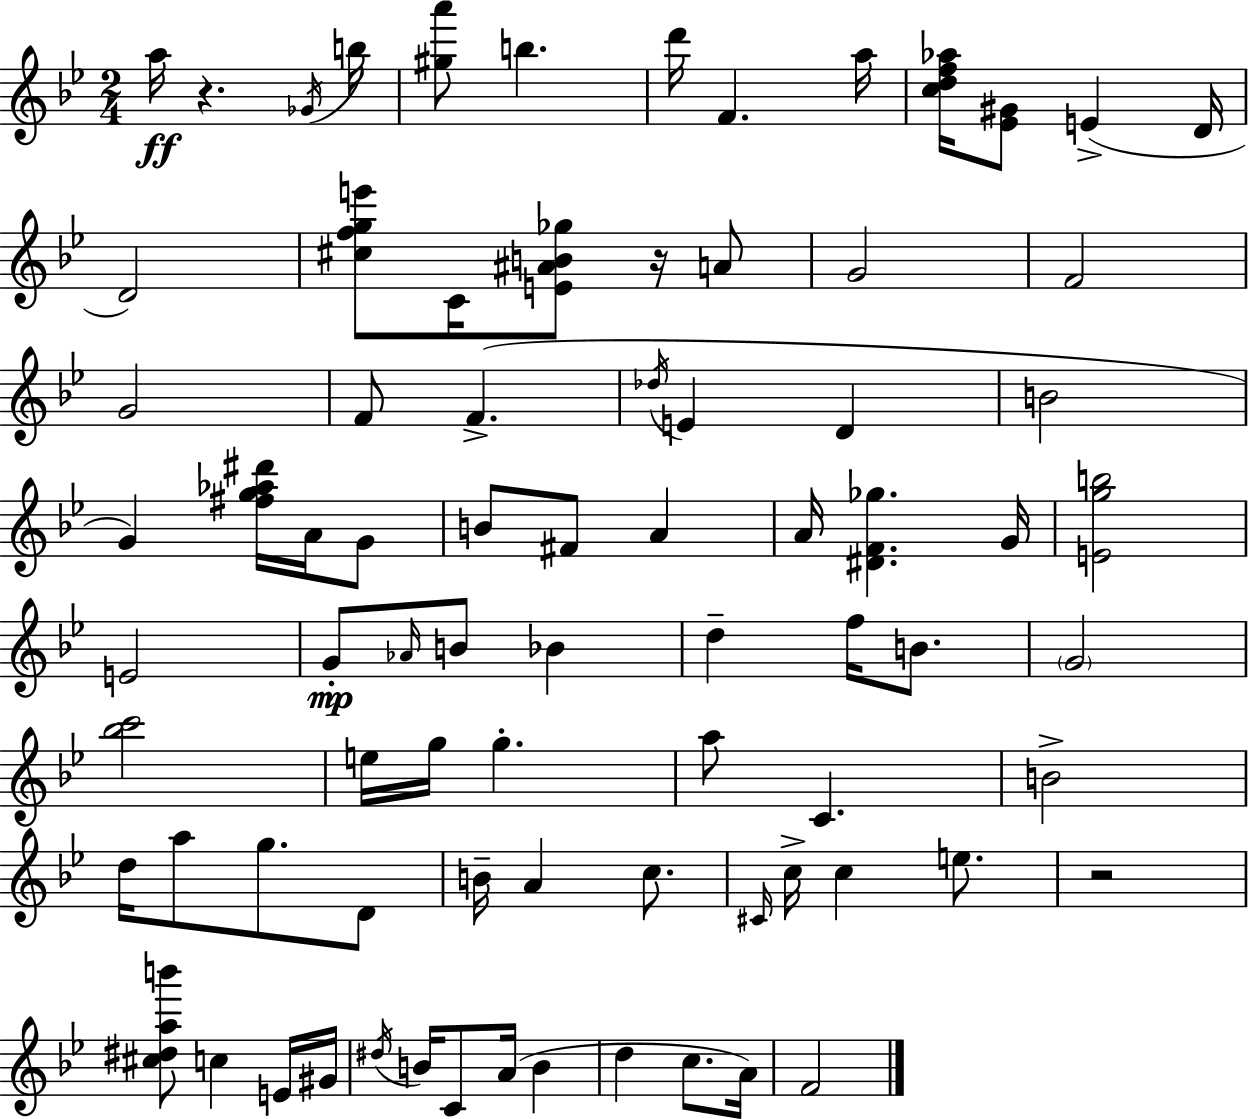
X:1
T:
M:2/4
L:1/8
K:Gm
!ff!a/2 z3 {/_G/2} =b/2 | [^ga'] =b3 | d'/2 F3 a/2 | [cdf_a]/2 [E^G] (!accent!=E2 D/2 |
D4) | [^cfg=e'] =C/2 [=E^A=B_g] z/2 =A | G4 | F4 |
G4 | F (!accent!F3 | {/_d/2} =E2 =D2 | =B4 |
G2) [^fg_a^d']/2 =A/2 G | =B ^F A2 | A/2 [^DF_g]3 =G/2 | [=Eg=b]4 |
=E4 | !mp!.G {_A/2} =B _B2 | !tenuto!d2 f/2 =B3/2 | G4 |
[bc']4 | =e/2 g/2 .g3 | a C3 | !accent!=B4 |
d/2 a g3/2 D | !tenuto!=B/2 A2 c3/2 | {^C/2} !accent!=c/2 =c2 =e3/2 | z4 |
[^c^da=b'] =c2 =E/2 ^G/2 | {/^d/2} =B/2 C (A/2 =B2 | d2 c3/2 A/2) | F4 |]